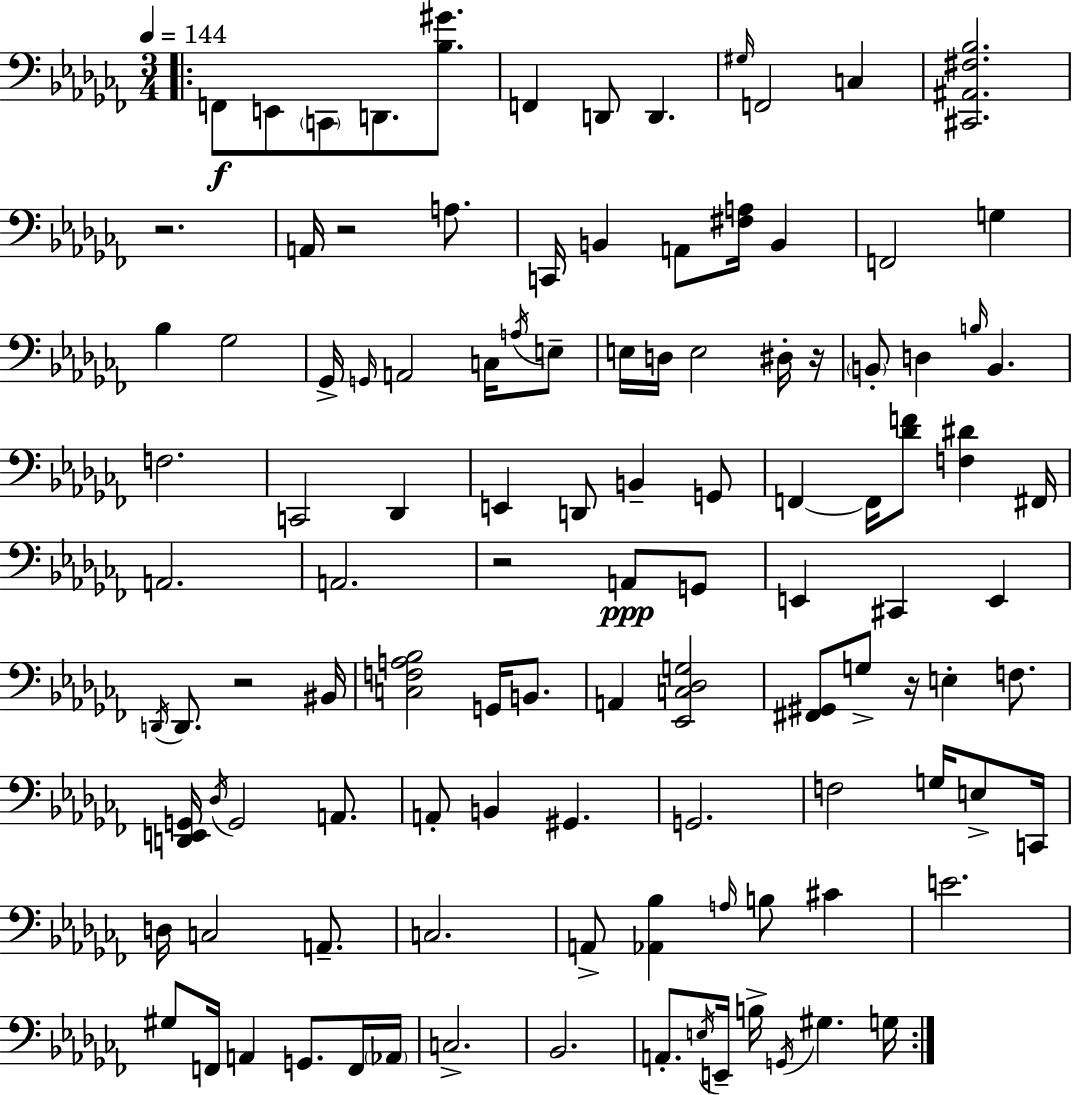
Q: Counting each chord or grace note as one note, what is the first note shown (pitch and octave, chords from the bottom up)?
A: F2